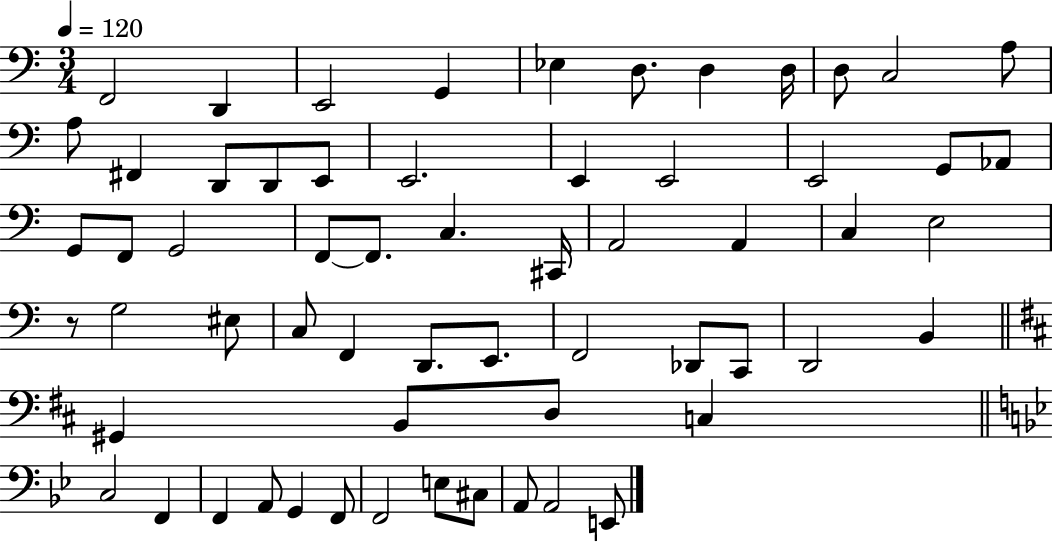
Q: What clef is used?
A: bass